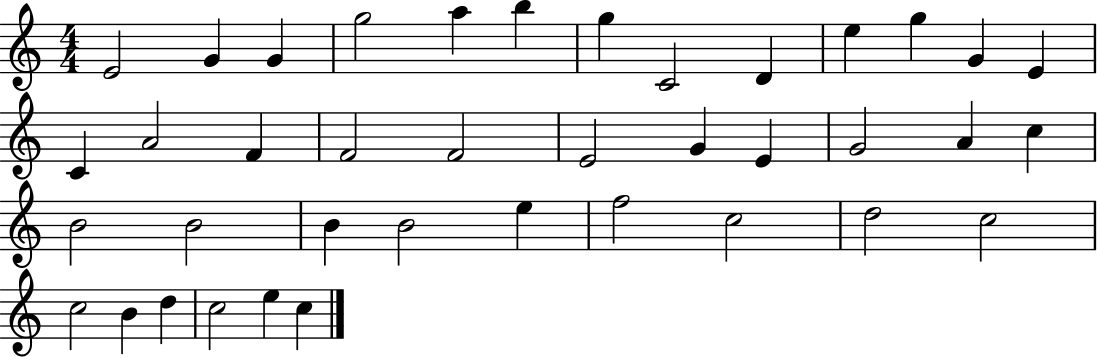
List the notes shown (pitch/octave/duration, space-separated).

E4/h G4/q G4/q G5/h A5/q B5/q G5/q C4/h D4/q E5/q G5/q G4/q E4/q C4/q A4/h F4/q F4/h F4/h E4/h G4/q E4/q G4/h A4/q C5/q B4/h B4/h B4/q B4/h E5/q F5/h C5/h D5/h C5/h C5/h B4/q D5/q C5/h E5/q C5/q